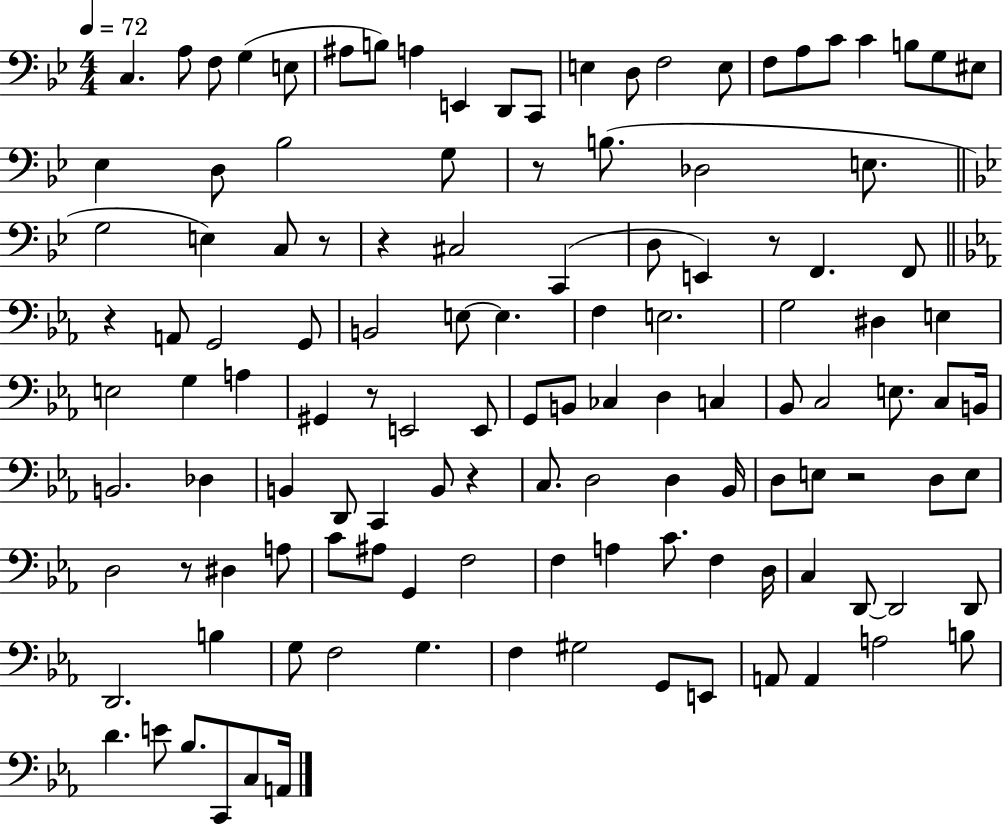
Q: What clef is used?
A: bass